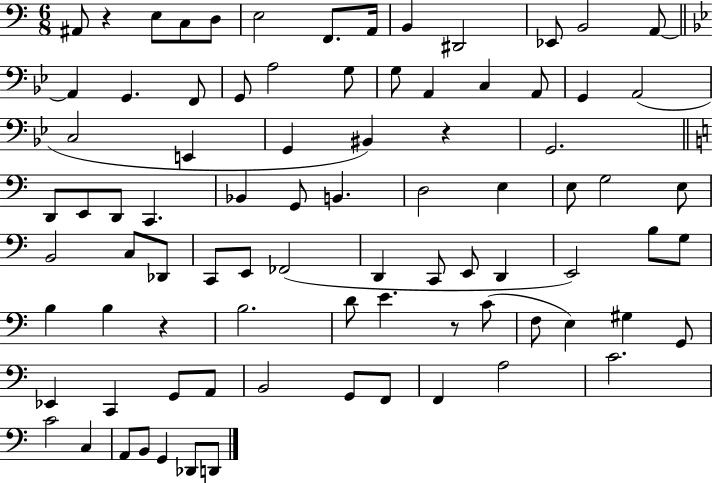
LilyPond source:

{
  \clef bass
  \numericTimeSignature
  \time 6/8
  \key c \major
  ais,8 r4 e8 c8 d8 | e2 f,8. a,16 | b,4 dis,2 | ees,8 b,2 a,8~ | \break \bar "||" \break \key bes \major a,4 g,4. f,8 | g,8 a2 g8 | g8 a,4 c4 a,8 | g,4 a,2( | \break c2 e,4 | g,4 bis,4) r4 | g,2. | \bar "||" \break \key c \major d,8 e,8 d,8 c,4. | bes,4 g,8 b,4. | d2 e4 | e8 g2 e8 | \break b,2 c8 des,8 | c,8 e,8 fes,2( | d,4 c,8 e,8 d,4 | e,2) b8 g8 | \break b4 b4 r4 | b2. | d'8 e'4. r8 c'8( | f8 e4) gis4 g,8 | \break ees,4 c,4 g,8 a,8 | b,2 g,8 f,8 | f,4 a2 | c'2. | \break c'2 c4 | a,8 b,8 g,4 des,8 d,8 | \bar "|."
}